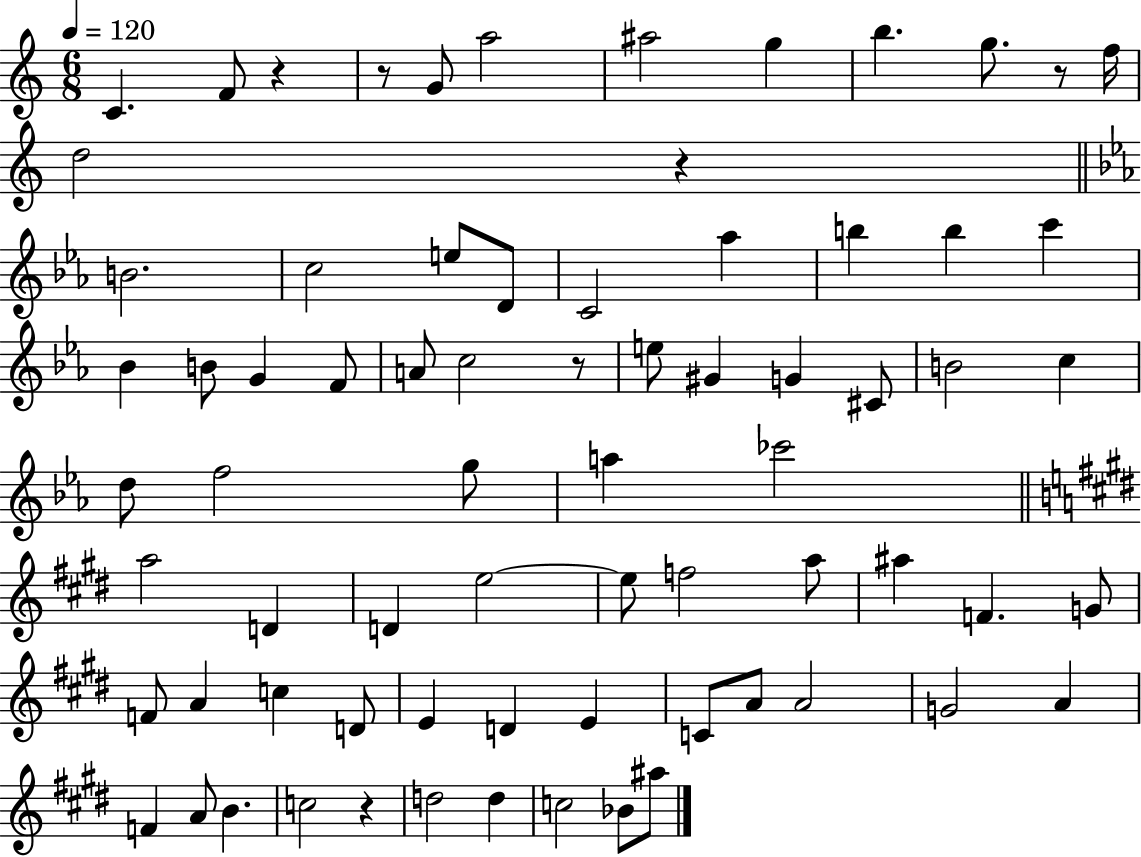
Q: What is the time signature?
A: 6/8